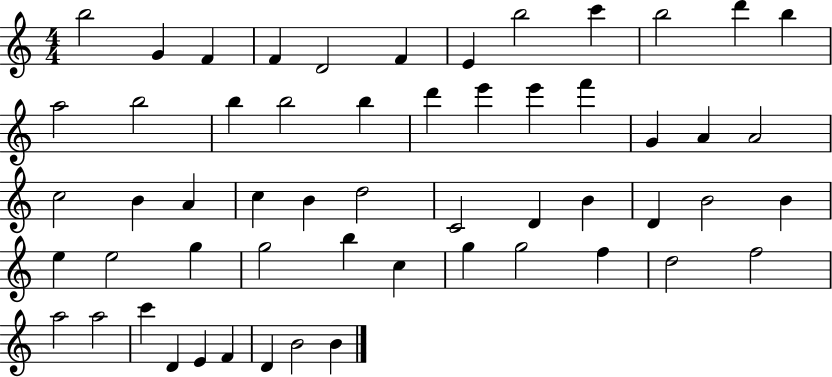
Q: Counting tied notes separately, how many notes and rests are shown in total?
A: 56